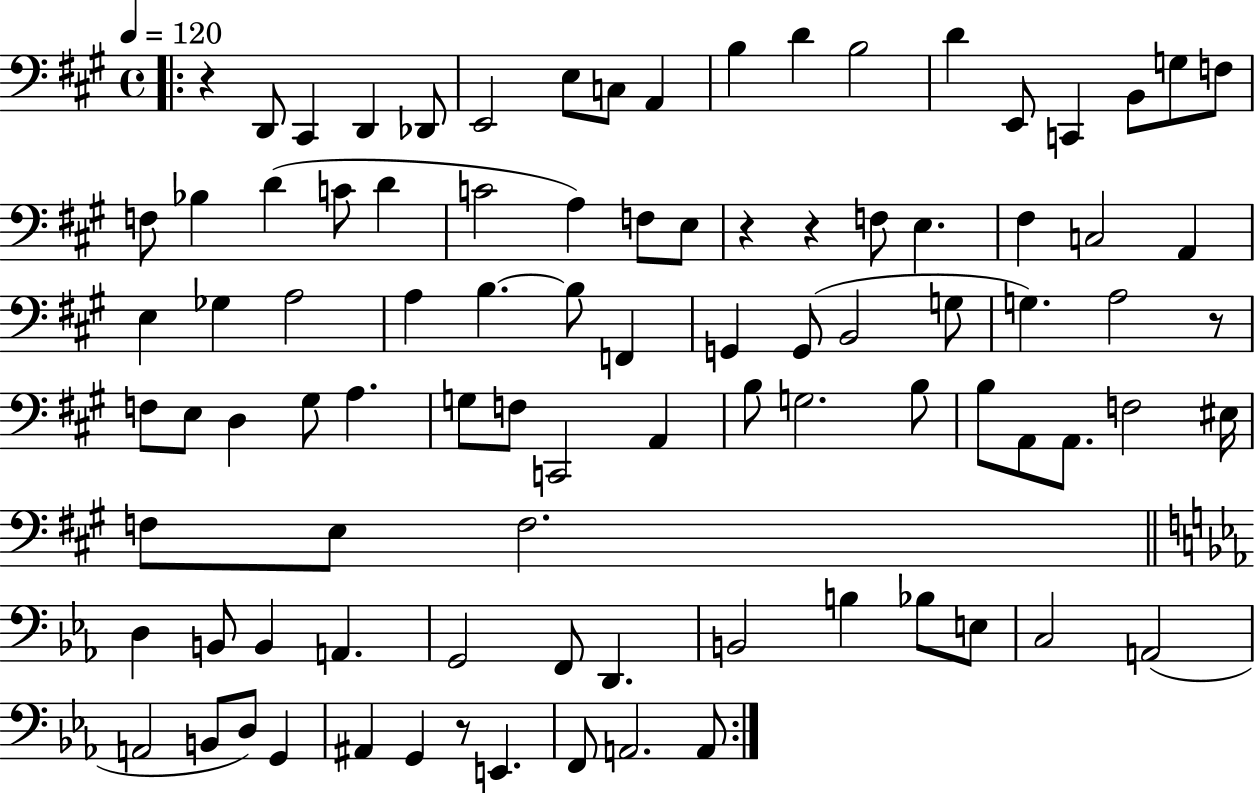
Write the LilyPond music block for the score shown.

{
  \clef bass
  \time 4/4
  \defaultTimeSignature
  \key a \major
  \tempo 4 = 120
  \repeat volta 2 { \bar ".|:" r4 d,8 cis,4 d,4 des,8 | e,2 e8 c8 a,4 | b4 d'4 b2 | d'4 e,8 c,4 b,8 g8 f8 | \break f8 bes4 d'4( c'8 d'4 | c'2 a4) f8 e8 | r4 r4 f8 e4. | fis4 c2 a,4 | \break e4 ges4 a2 | a4 b4.~ b8 f,4 | g,4 g,8( b,2 g8 | g4.) a2 r8 | \break f8 e8 d4 gis8 a4. | g8 f8 c,2 a,4 | b8 g2. b8 | b8 a,8 a,8. f2 eis16 | \break f8 e8 f2. | \bar "||" \break \key c \minor d4 b,8 b,4 a,4. | g,2 f,8 d,4. | b,2 b4 bes8 e8 | c2 a,2( | \break a,2 b,8 d8) g,4 | ais,4 g,4 r8 e,4. | f,8 a,2. a,8 | }
}